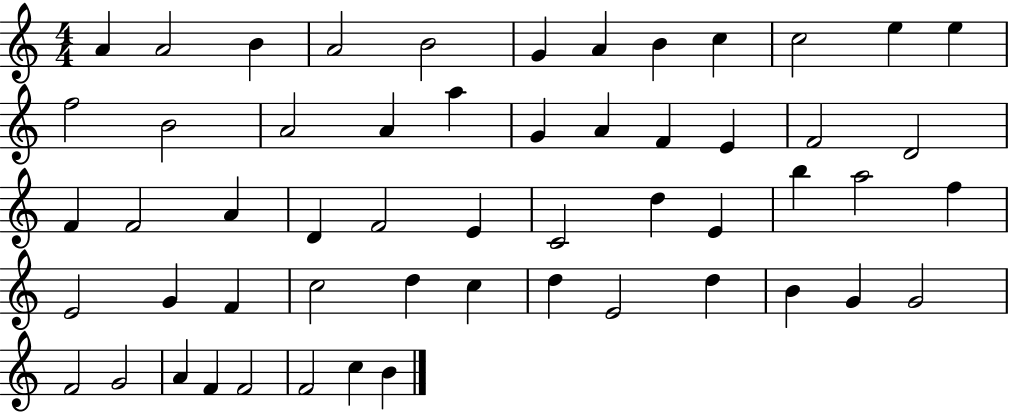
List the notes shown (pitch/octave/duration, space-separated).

A4/q A4/h B4/q A4/h B4/h G4/q A4/q B4/q C5/q C5/h E5/q E5/q F5/h B4/h A4/h A4/q A5/q G4/q A4/q F4/q E4/q F4/h D4/h F4/q F4/h A4/q D4/q F4/h E4/q C4/h D5/q E4/q B5/q A5/h F5/q E4/h G4/q F4/q C5/h D5/q C5/q D5/q E4/h D5/q B4/q G4/q G4/h F4/h G4/h A4/q F4/q F4/h F4/h C5/q B4/q